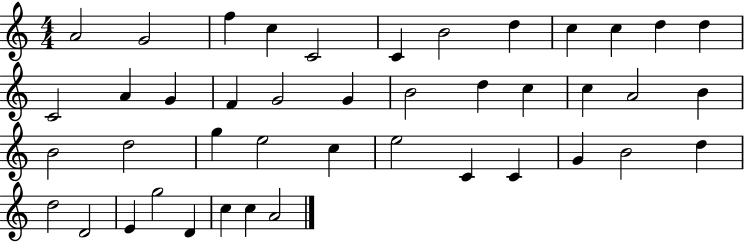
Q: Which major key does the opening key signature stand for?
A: C major